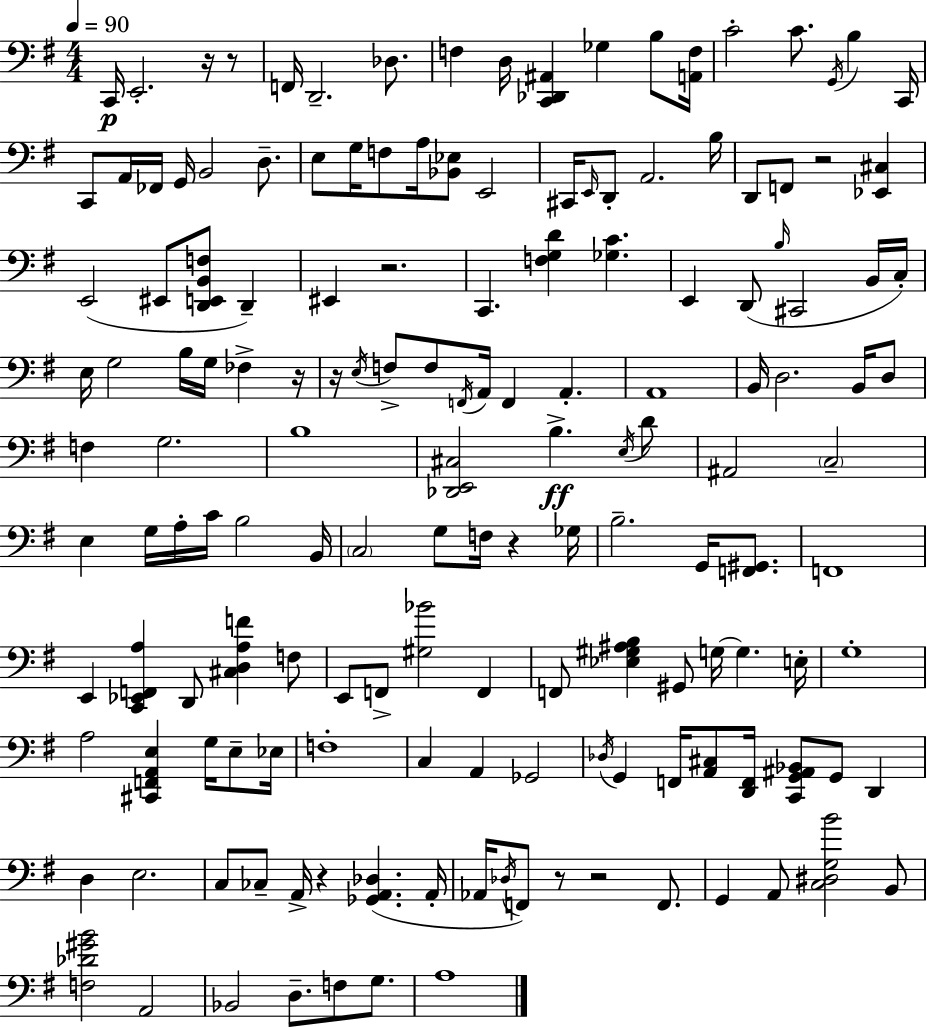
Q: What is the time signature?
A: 4/4